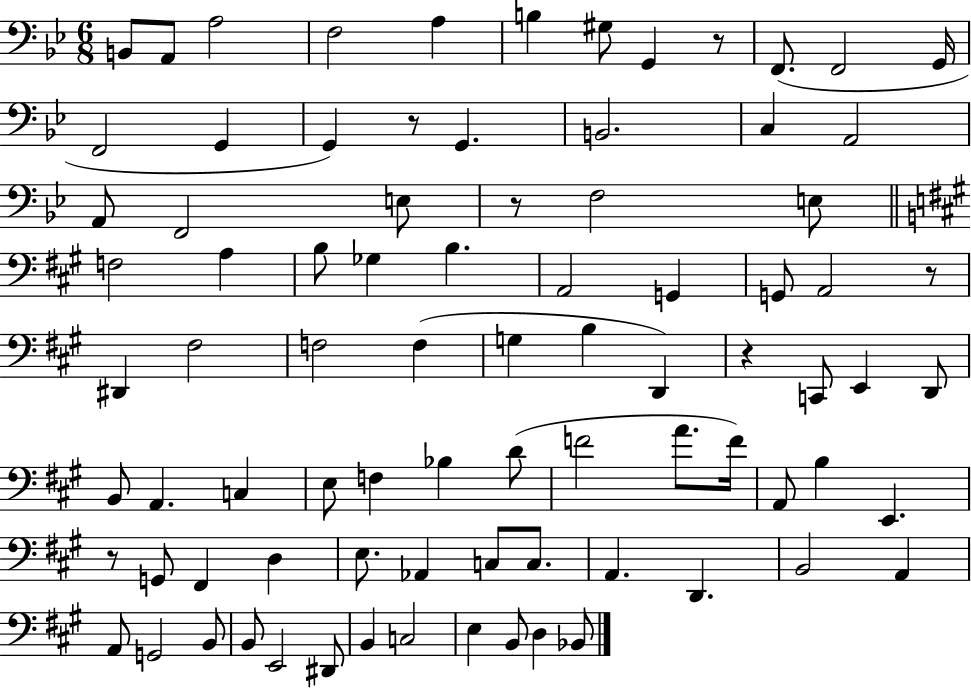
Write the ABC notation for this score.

X:1
T:
M:6/8
L:1/8
K:Bb clef=bass
=B,, A,, A,4 | F,4 A,2 | =B,2 ^G, =G,,2 z | (F,,3/2 F,,4 G,,/2 |
F,,4 G,,2 | G,,2) z G,,3 | =B,,6 | C,2 A,,4 |
A,, F,,4 =E, | z F,4 =E, ||
K:A clef=bass
=F,4 A,2 | B, _G,2 B,3 | A,,4 =G,,2 | =G,, A,,4 z |
^D,,2 F,4 | =F,4 (=F,2 | =G,2 B,2 D,,2) | z2 =C,, E,,2 D,, |
B,, A,,3 =C,2 | E, =F,2 _B,2 (D | =F4 A3/2 =F/2) | A,, B,2 E,,3 |
z =G,, F,,2 D,2 | E,3/2 _A,,2 =C, =C,3/2 | A,,3 D,,3 | B,,4 A,,2 |
A,, =G,,4 B,, | B,, E,,4 ^D,, | B,,2 =C,4 | E,2 B,, D,2 _B,, |]